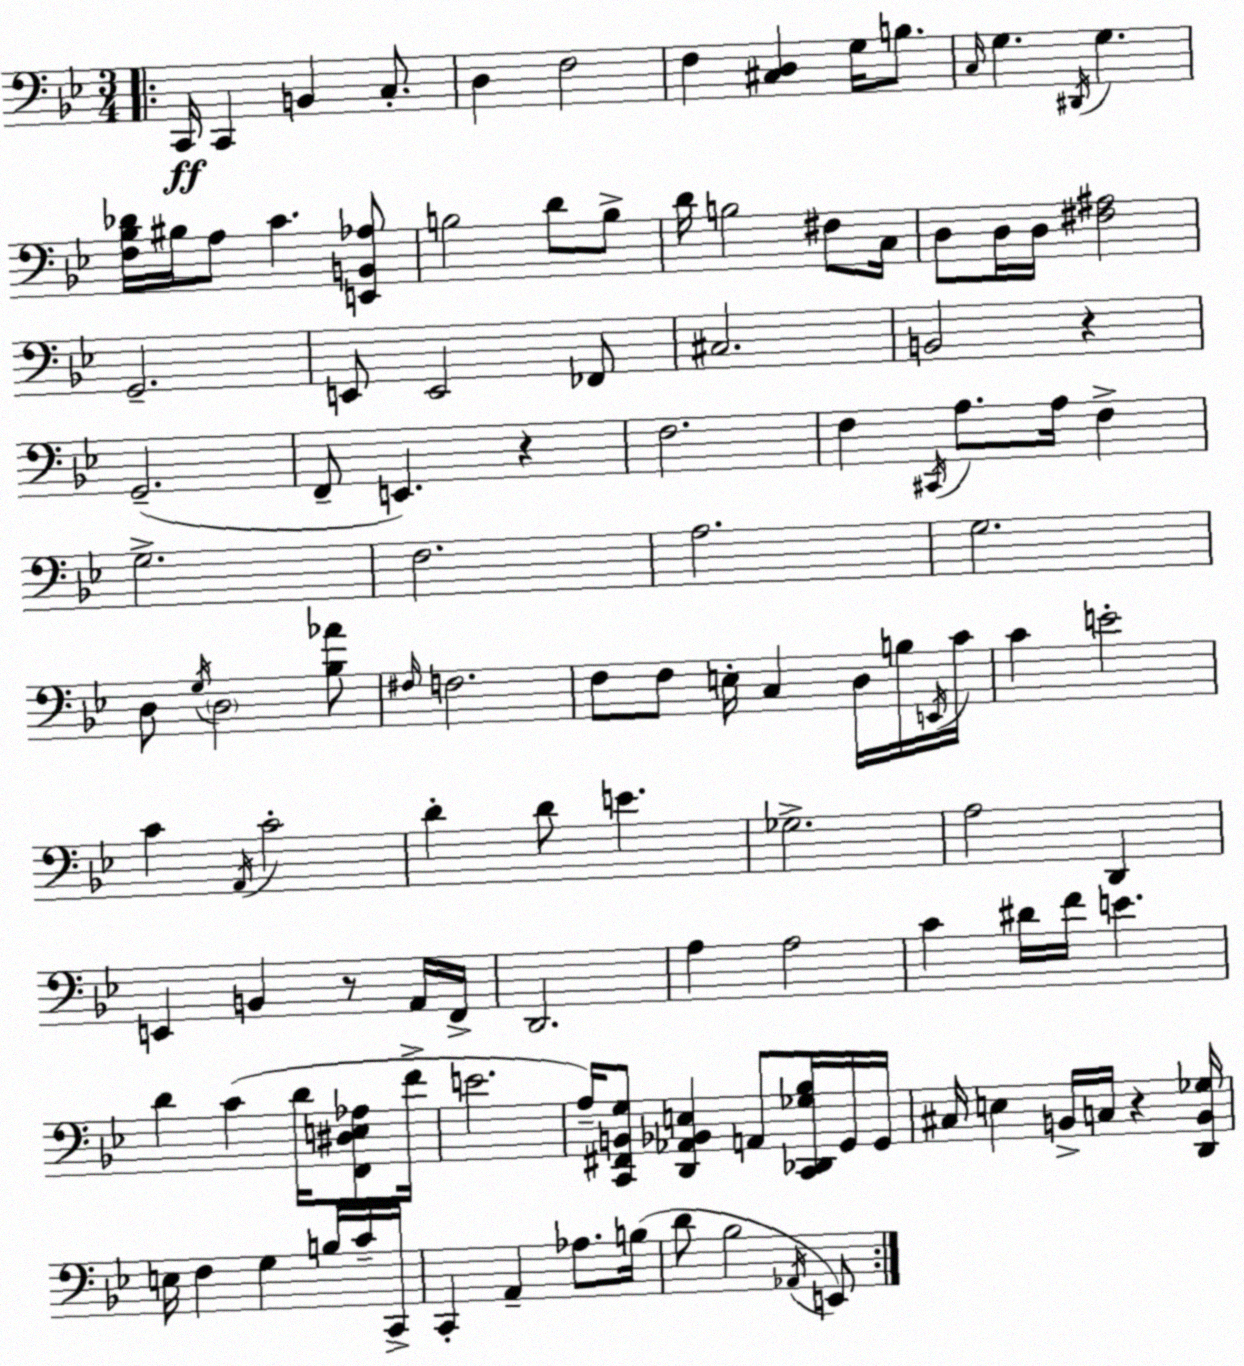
X:1
T:
M:3/4
L:1/8
K:Gm clef=bass
|: !ff!C,,/2 C,,2 =B,,2 .C,3/2 | D,2 F,4 | F,2 [^C,D,]2 G,/2 =B,3/2 | {C,/2} G,3 {/^D,,/2} G,3 |
[F,B,_D]/2 ^B,/2 A, C3 [=E,,=B,,_A,] | =B,4 D !accent!=B, | D/2 =B,4 ^F, C,/2 | D, D,/2 D,/2 [^F,^A,]4 |
!tenuto!G,,6 | =E,, =E,,4 _F,, | ^C,6 | =B,,4 z2 |
(!tenuto!G,,6 | !tenuto!F,, =E,,3) z2 | F,6 | F,2 {/^C,,/2} A,3/2 A,/2 !accent!F,2 |
!accent!G,6 | F,6 | A,6 | G,6 |
D, {/G,/2} D,4 [B,_A] | {^F,/2} =F,6 | F, F, .=E,/2 C,2 D,/2 =B,/2 {/=E,,/2} C/2 | C2 .=E4 |
C2 {/A,,/2} .C4 | .D2 D =E3 | !accent!_G,6 | A,4 D,,2 |
=E,,2 =B,,2 z A,,/2 !accent!F,,/2 | D,,6 | A,2 A,4 | C2 ^D/2 F/2 =E3 |
D2 (C2 D/2 [F,,^D,=E,_A,] !accent!F/2 | =E6 | !tenuto!A,/2) [C,,^F,,=B,,G,] [D,,_A,,_B,,=E,]2 =A,, [C,,_D,,_G,_B,]/2 =G,,/2 =G,,/2 | ^C,/2 =E,2 !accent!=B,,/2 =C,/2 z2 [D,,=B,,_G,]/2 |
=E,/2 F,2 G,2 =B,/2 !tenuto!C/2 !accent!C,,/2 | .C,,2 !tenuto!A,,2 _A,3/2 (=B,/2 | D B,4 {/_A,,/2} =E,,) :|